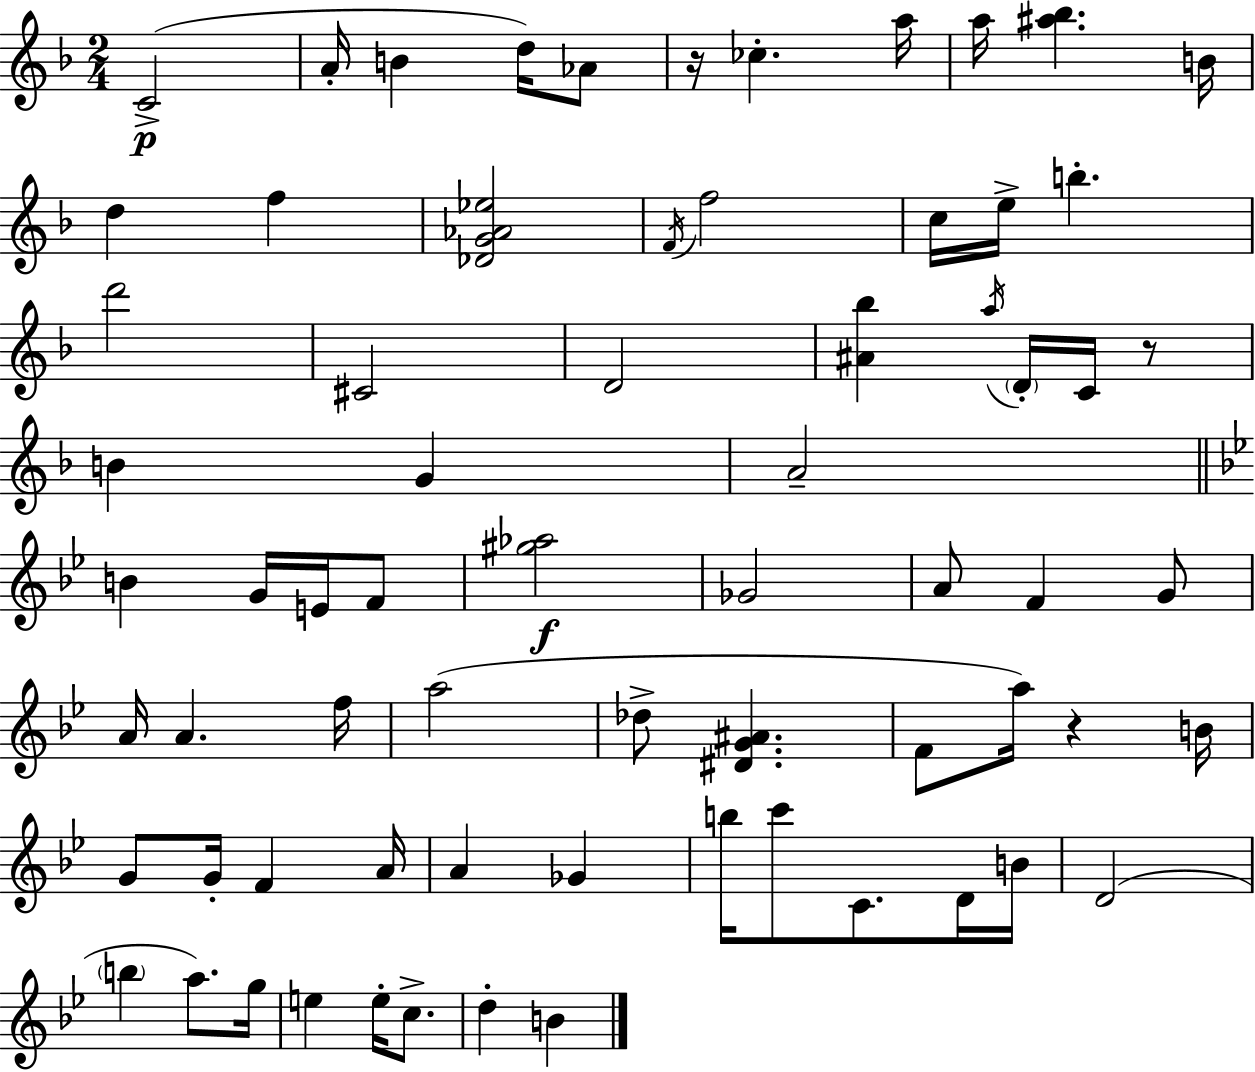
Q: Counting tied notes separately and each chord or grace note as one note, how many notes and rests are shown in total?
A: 69